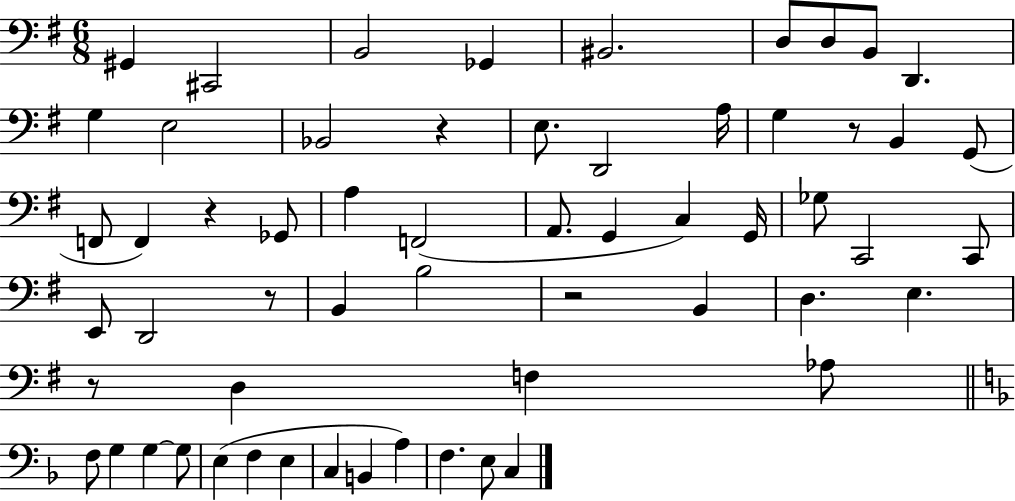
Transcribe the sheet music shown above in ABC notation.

X:1
T:
M:6/8
L:1/8
K:G clef=bass
^G,,2 ^C,,4 | B,,4 _G,,2 | ^B,,6 | D, D, B,, D,,3 |
G,2 E,4 | _B,,4 z2 | E,3/2 D,,4 A,/2 | G,2 z B,,2 (G,, |
=F,, =F,,2) z2 _G,, | A,2 (=F,,4 | A,,3/2 G,,2 C,2) G,,/2 | _G, C,,4 C,, |
E,, D,,4 z | B,,2 B,4 | z4 B,,2 | D,3 E,3 |
z D,2 =F,2 _A, ||
K:F clef=bass
F, G,2 G,2- G, | (E,2 F,2 E,2 | C,2 =B,,2 A,2) | F,3 E, C,2 |]